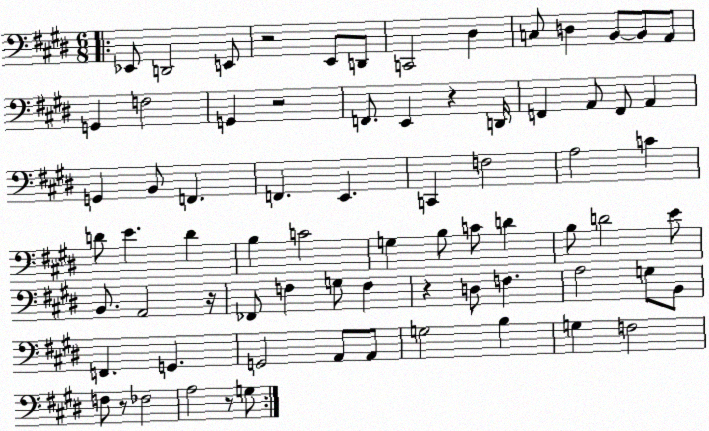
X:1
T:
M:6/8
L:1/8
K:E clef=bass
|: _E,, =D,,4 =E,, | z4 E,, =D,, | =C,,4 D,2 | =C, =D,2 B,,- B,, A,, |
=G,,2 =F,4 | =G,,2 z4 | =F,,3/2 E,,2 z2 =D,,/2 | =F,,2 A,, =F,, A,,2 |
=G,,2 B,, =F,,3 | =F,,3 E,,3 | =C,,2 =F,4 | A,4 =C2 |
=D E3 =D2 | B,2 =C4 | =G,2 B, =C =D2 | B, =D4 E |
B,,3/2 A,,4 z/2 | _F,, =F,2 =G, =F,2 | z2 =D, =F,3 | A,4 =G, B,, |
=F,,3 =G,,3 | =G,,4 A,, A,, | =G,4 B,2 | =G,2 =F,4 |
=F, z _F,4 | A,4 z =G, :|